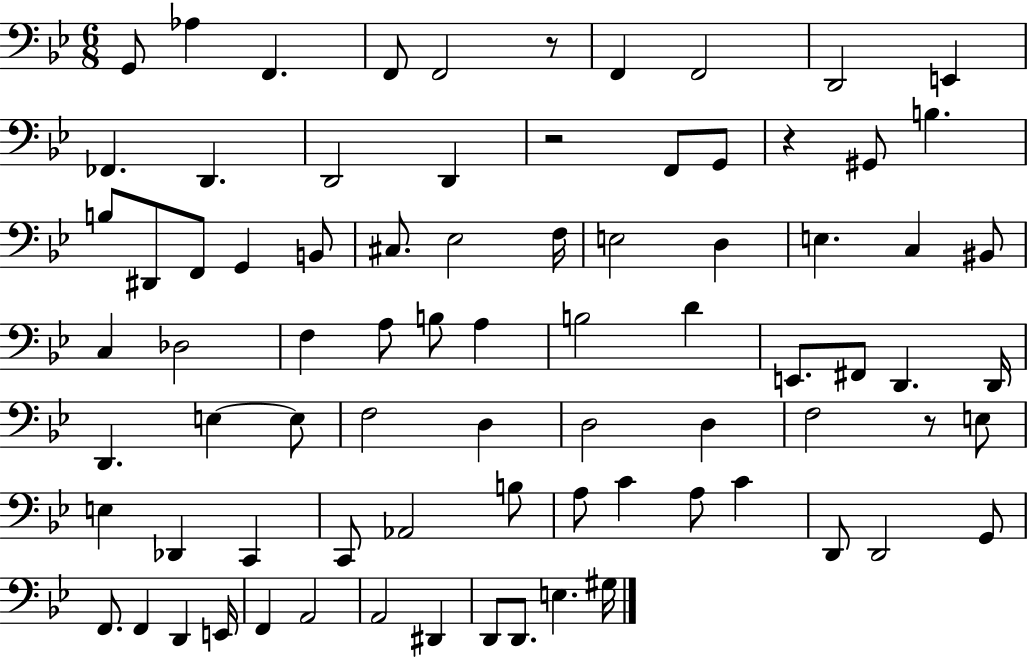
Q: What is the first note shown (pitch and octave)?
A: G2